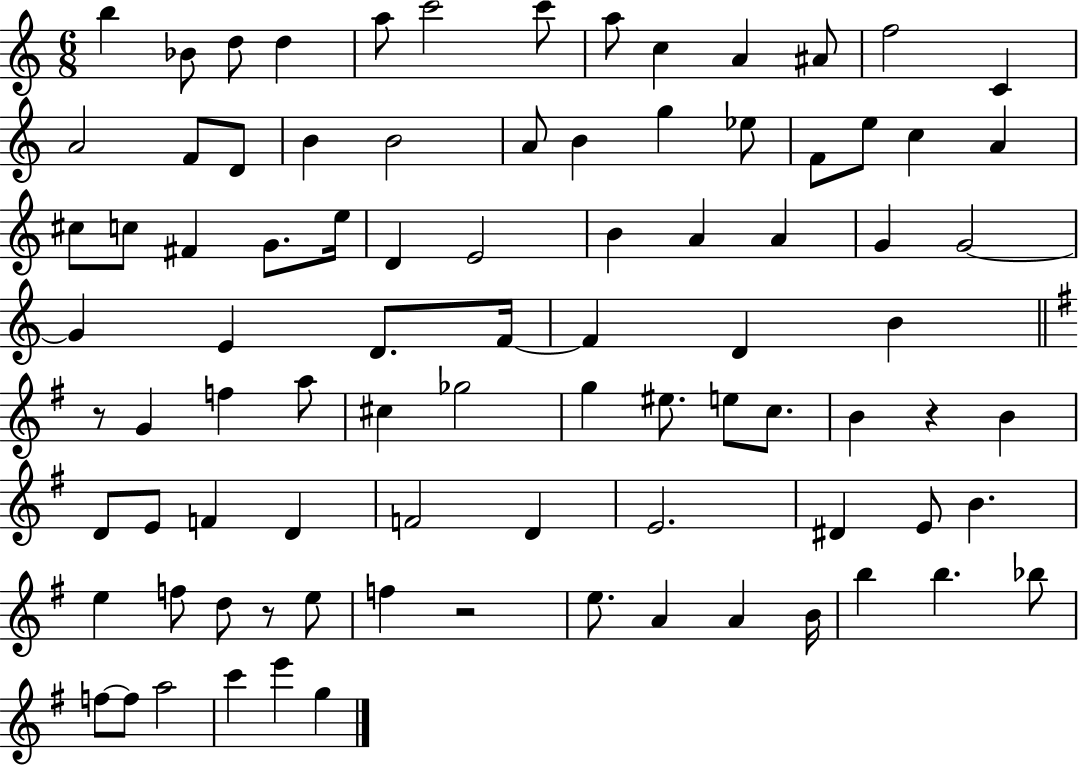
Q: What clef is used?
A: treble